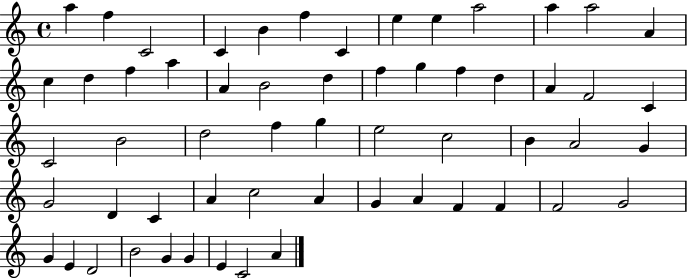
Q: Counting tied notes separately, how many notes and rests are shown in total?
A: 58